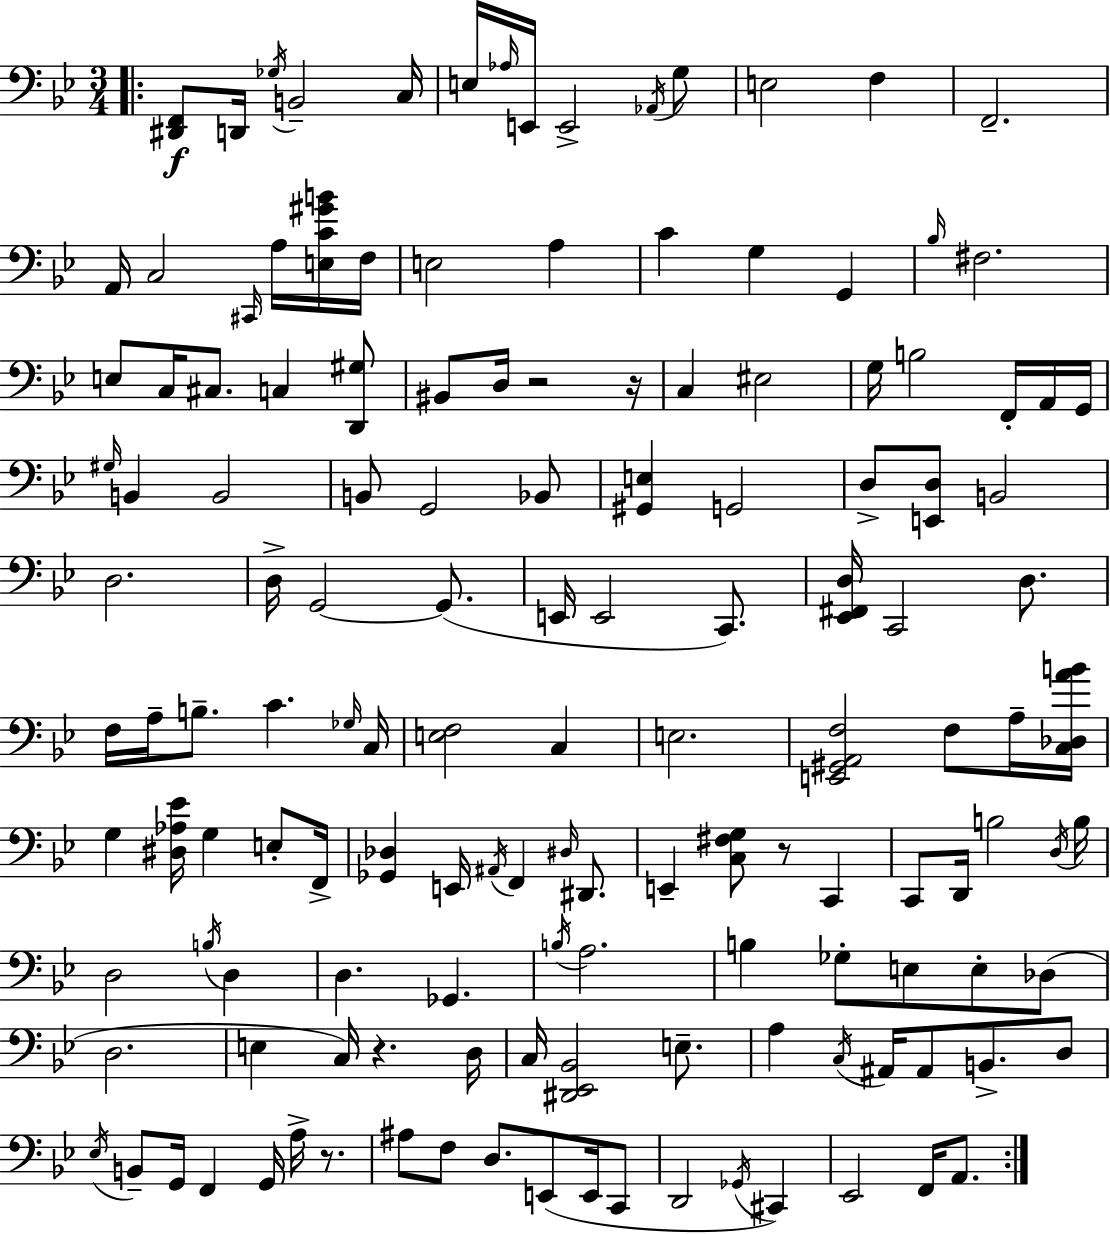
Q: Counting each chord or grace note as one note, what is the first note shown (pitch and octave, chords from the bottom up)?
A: [D#2,F2]